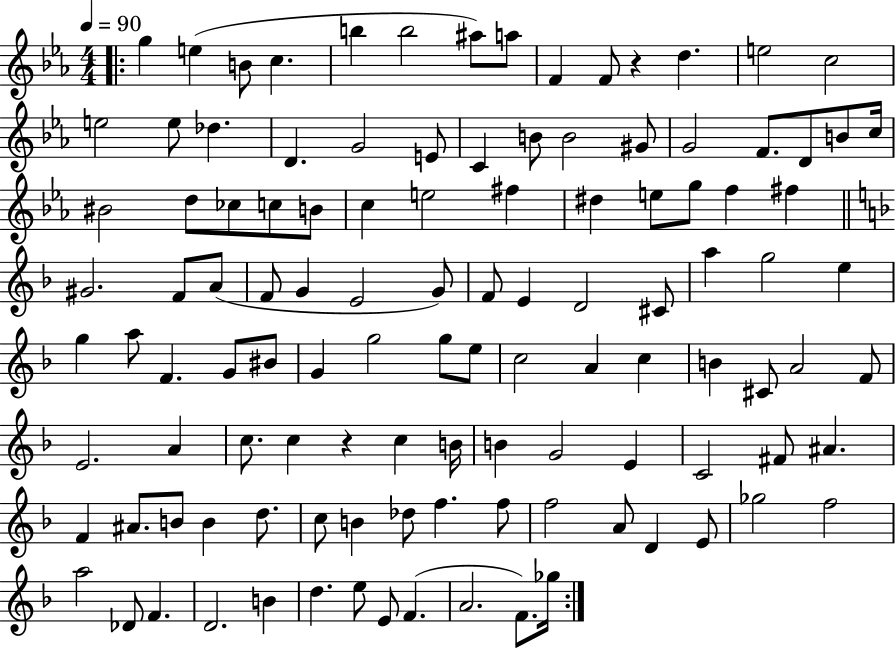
{
  \clef treble
  \numericTimeSignature
  \time 4/4
  \key ees \major
  \tempo 4 = 90
  \repeat volta 2 { \bar ".|:" g''4 e''4( b'8 c''4. | b''4 b''2 ais''8) a''8 | f'4 f'8 r4 d''4. | e''2 c''2 | \break e''2 e''8 des''4. | d'4. g'2 e'8 | c'4 b'8 b'2 gis'8 | g'2 f'8. d'8 b'8 c''16 | \break bis'2 d''8 ces''8 c''8 b'8 | c''4 e''2 fis''4 | dis''4 e''8 g''8 f''4 fis''4 | \bar "||" \break \key f \major gis'2. f'8 a'8( | f'8 g'4 e'2 g'8) | f'8 e'4 d'2 cis'8 | a''4 g''2 e''4 | \break g''4 a''8 f'4. g'8 bis'8 | g'4 g''2 g''8 e''8 | c''2 a'4 c''4 | b'4 cis'8 a'2 f'8 | \break e'2. a'4 | c''8. c''4 r4 c''4 b'16 | b'4 g'2 e'4 | c'2 fis'8 ais'4. | \break f'4 ais'8. b'8 b'4 d''8. | c''8 b'4 des''8 f''4. f''8 | f''2 a'8 d'4 e'8 | ges''2 f''2 | \break a''2 des'8 f'4. | d'2. b'4 | d''4. e''8 e'8 f'4.( | a'2. f'8.) ges''16 | \break }
}